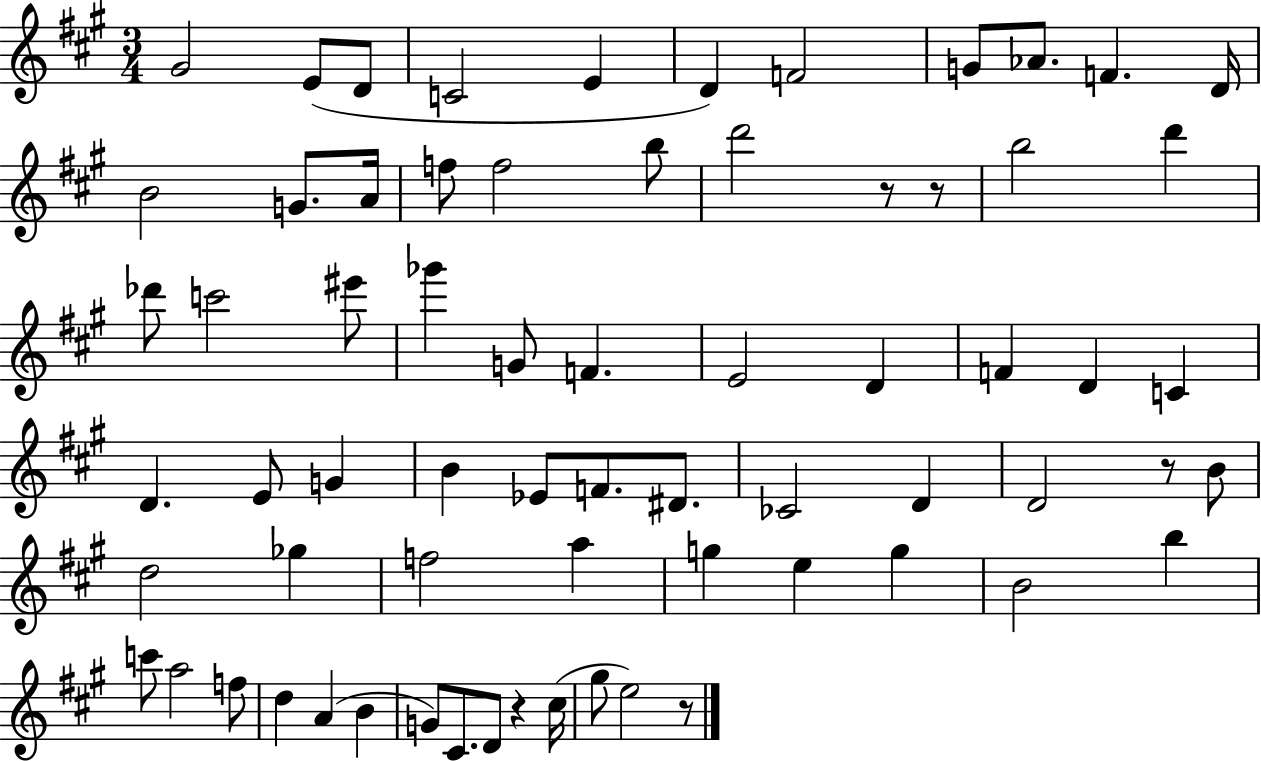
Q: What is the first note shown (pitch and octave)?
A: G#4